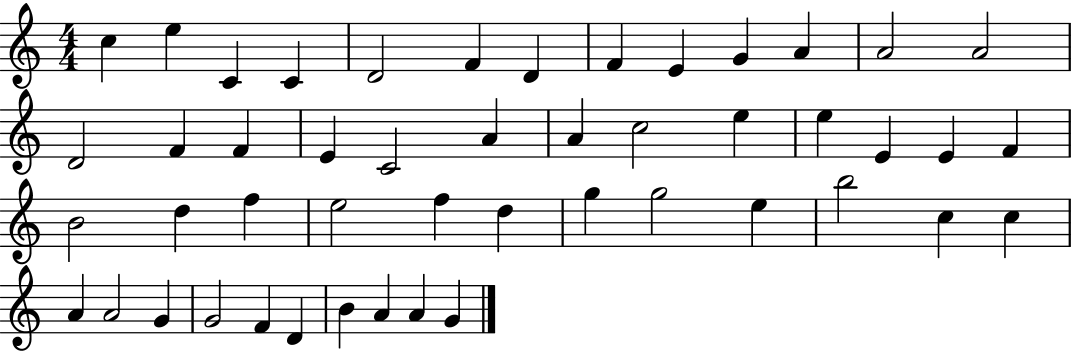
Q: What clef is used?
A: treble